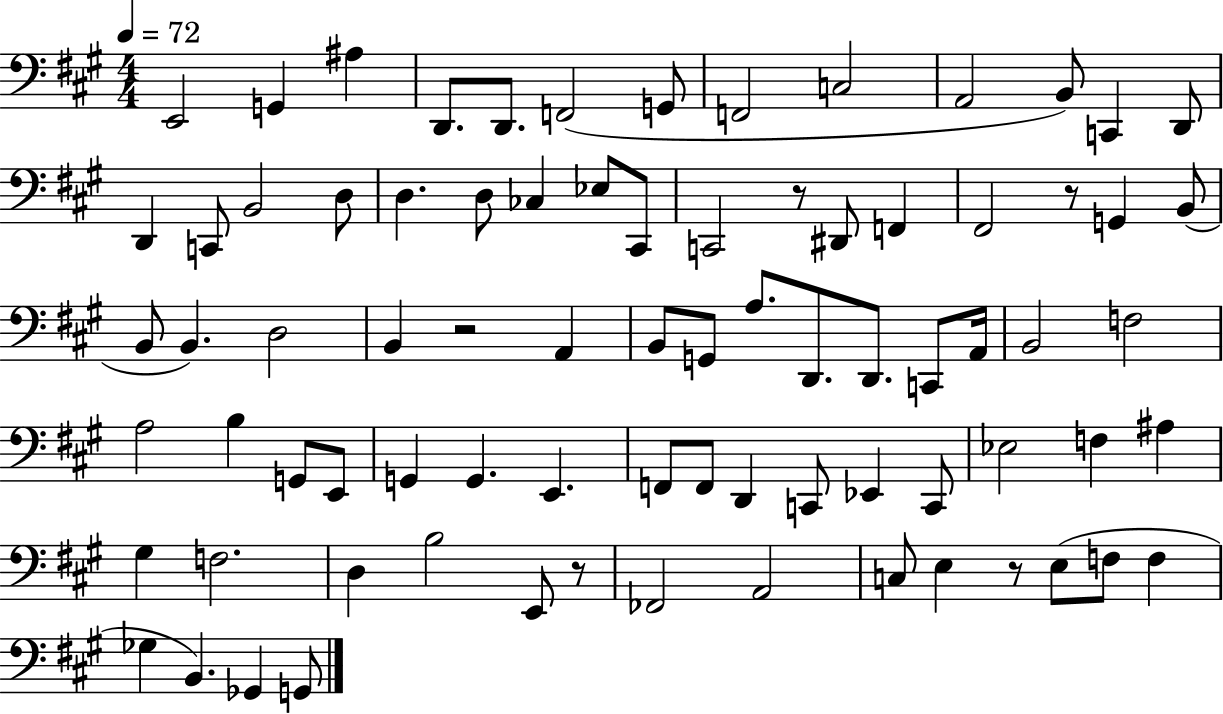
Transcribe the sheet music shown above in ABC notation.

X:1
T:
M:4/4
L:1/8
Q:1/4=72
K:A clef=bass
E,,4 =G,,2 ^A,2 | D,,3/2 D,,3/2 (=F,,4 =G,, | =F,,4 =C,4 | A,,4 B,,) =C,,2 D,, |
D,,2 =C,, B,,4 D, | D,3 D, _C,2 _E, ^C,, | =C,,4 z ^D,, =F,,2 | F,,4 z =G,,2 (B,, |
B,, B,,3) D,4 | B,,2 z4 A,,2 | B,, =G,, A,3/2 D,,3/2 D,,3/2 =C,, A,,/2 | B,,4 =F,4 |
A,4 B,2 =G,, E,, | =G,,2 =G,,3 E,,3 | =F,, =F,, D,,2 =C,, _E,,2 =C,, | _E,4 =F,2 ^A,2 |
G,2 =F,6 | D,2 B,4 E,, z | _F,,4 A,,4 | =C, E,2 z (E, =F, =F,2 |
_G,2 B,,3) _G,,2 =G,, |]